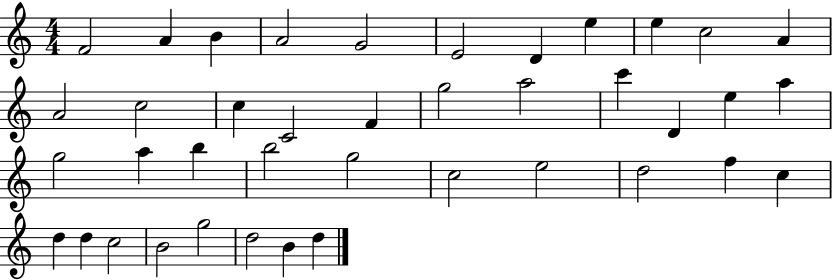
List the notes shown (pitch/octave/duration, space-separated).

F4/h A4/q B4/q A4/h G4/h E4/h D4/q E5/q E5/q C5/h A4/q A4/h C5/h C5/q C4/h F4/q G5/h A5/h C6/q D4/q E5/q A5/q G5/h A5/q B5/q B5/h G5/h C5/h E5/h D5/h F5/q C5/q D5/q D5/q C5/h B4/h G5/h D5/h B4/q D5/q